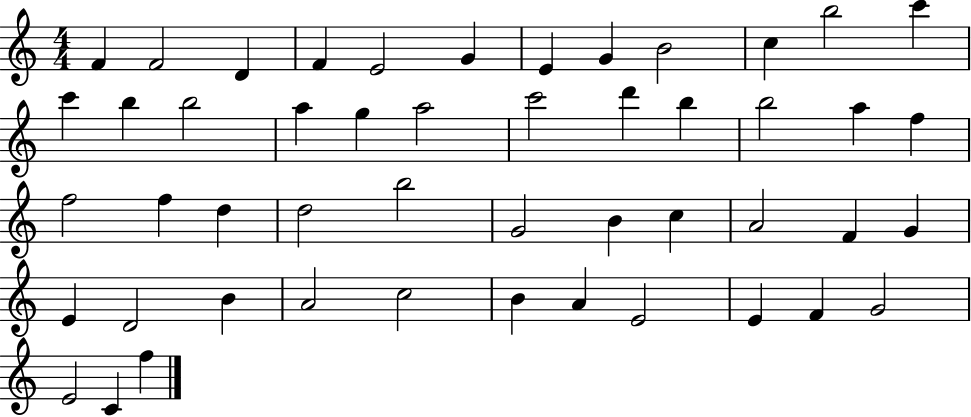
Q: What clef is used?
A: treble